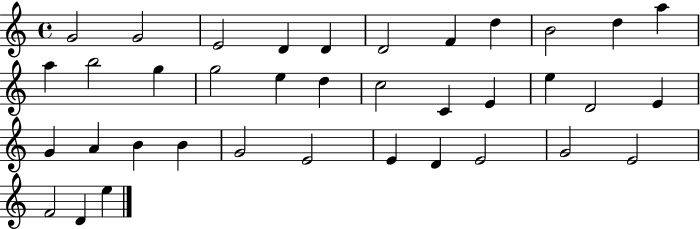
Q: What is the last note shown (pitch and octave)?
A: E5